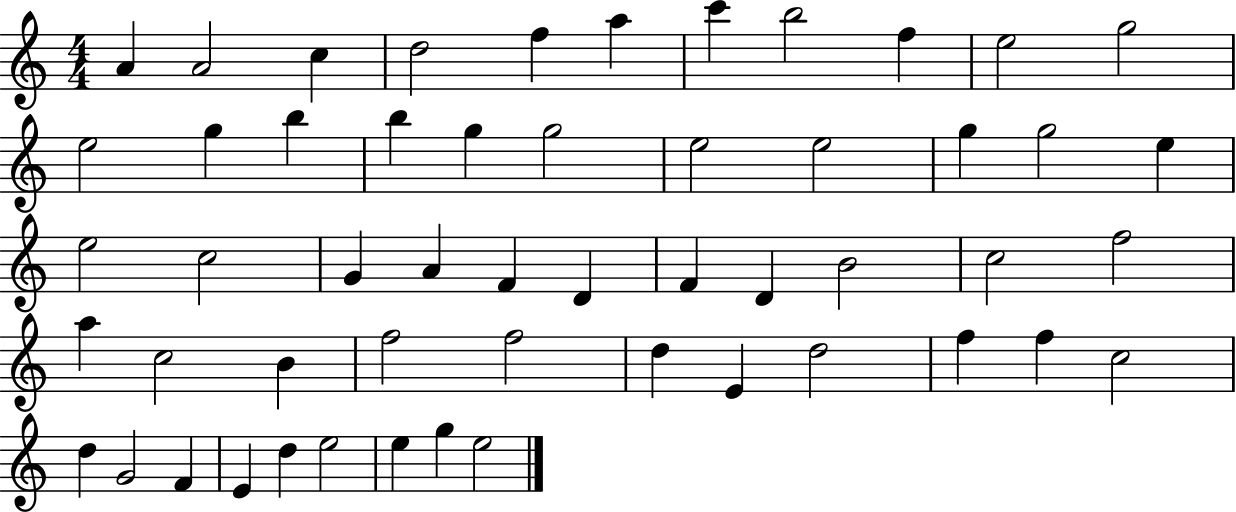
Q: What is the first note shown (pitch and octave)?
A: A4